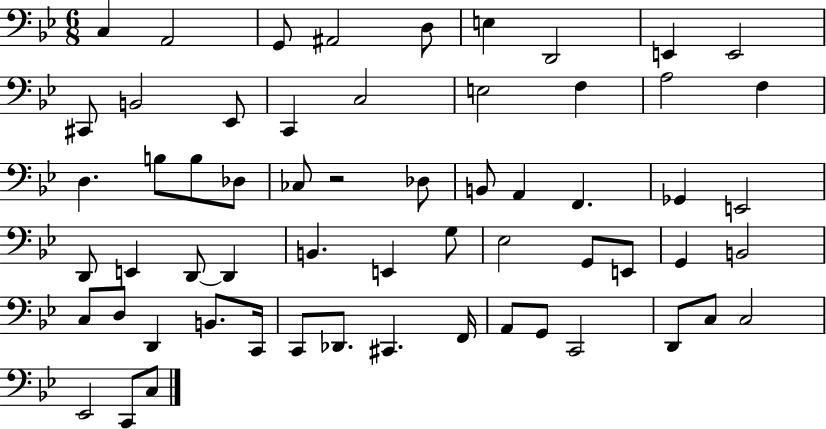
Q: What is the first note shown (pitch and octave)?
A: C3